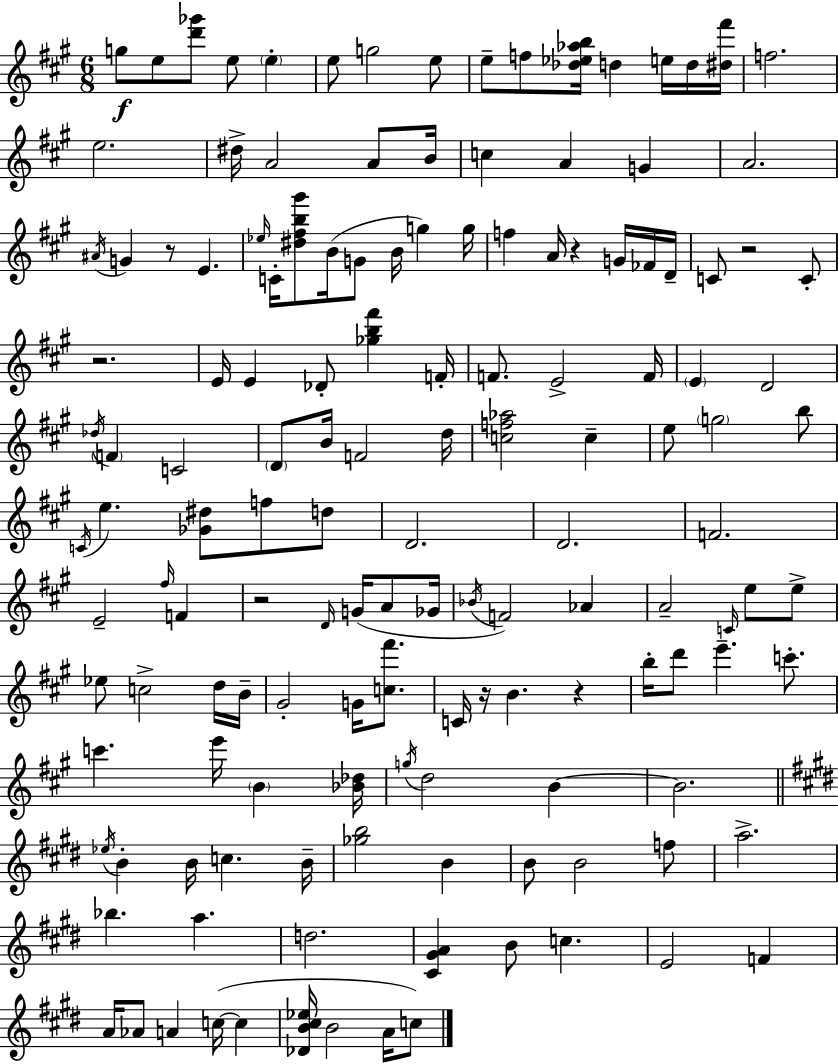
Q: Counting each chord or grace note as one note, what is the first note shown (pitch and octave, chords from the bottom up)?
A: G5